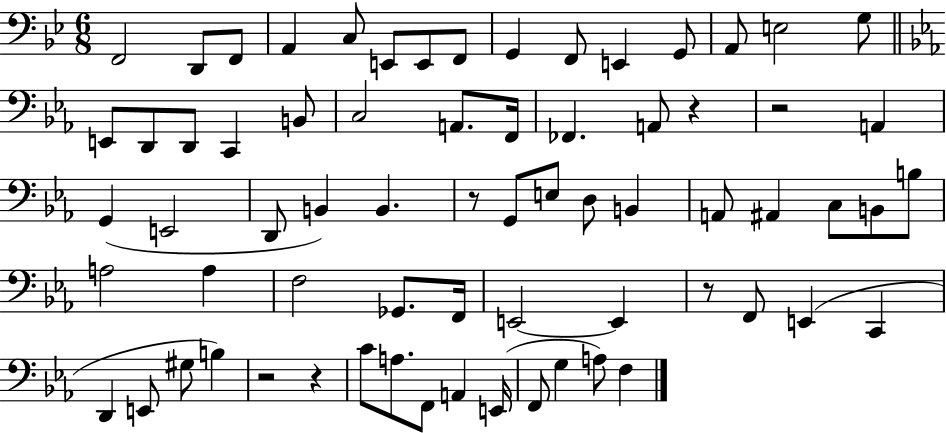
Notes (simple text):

F2/h D2/e F2/e A2/q C3/e E2/e E2/e F2/e G2/q F2/e E2/q G2/e A2/e E3/h G3/e E2/e D2/e D2/e C2/q B2/e C3/h A2/e. F2/s Fb2/q. A2/e R/q R/h A2/q G2/q E2/h D2/e B2/q B2/q. R/e G2/e E3/e D3/e B2/q A2/e A#2/q C3/e B2/e B3/e A3/h A3/q F3/h Gb2/e. F2/s E2/h E2/q R/e F2/e E2/q C2/q D2/q E2/e G#3/e B3/q R/h R/q C4/e A3/e. F2/e A2/q E2/s F2/e G3/q A3/e F3/q